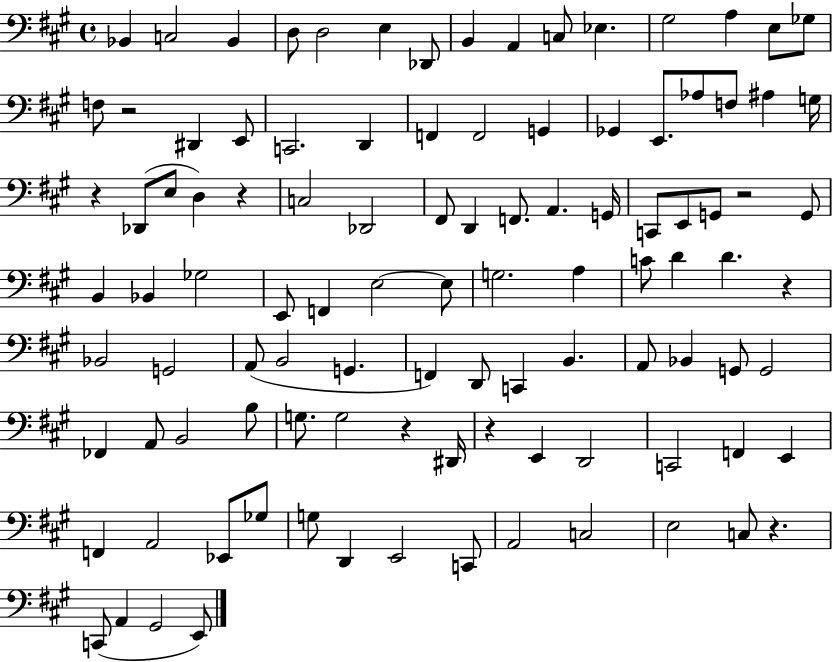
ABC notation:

X:1
T:
M:C
L:1/8
K:A clef=bass
_B,,2 =C,4 _B,,2 | D, D,4 E,2 _D,, | B,,2 A,,2 =C, _E,3 | G,4 A,2 E, _G, |
=F, z4 ^D,,2 E,, | =C,,6 D,,2 | =F,,2 =F,,4 =G,,2 | _G,,2 E,,3/2 _A, =F, ^A,2 =G,/2 |
z2 (_D,, E, =D,2) z2 | =C,4 _D,,4 | F,, D,,2 =F,,3/2 A,,3 =G,,/2 | =C,, E,, =G,, z4 =G,, |
B,,2 _B,,2 _G,4 | E,, =F,,2 E,4- E, | =G,6 A,2 | =C D2 D3 z2 |
_B,,4 =G,,4 | (A,, B,,4 =G,,3 | =F,,2) D,, =C,,2 B,,3 | A,, _B,,2 =G,, =G,,4 |
_F,,2 A,, B,,4 B, | =G,3/2 =G,4 z2 ^D,,/2 | z2 E,,2 D,,4 | =C,,4 =F,,2 E,,2 |
=F,,2 A,,4 _E,, _G, | =G, D,,2 E,,4 =C,, | A,,4 =C,4 | E,4 =C, z3 |
(=C,, A,,2 G,,4 E,,) |]